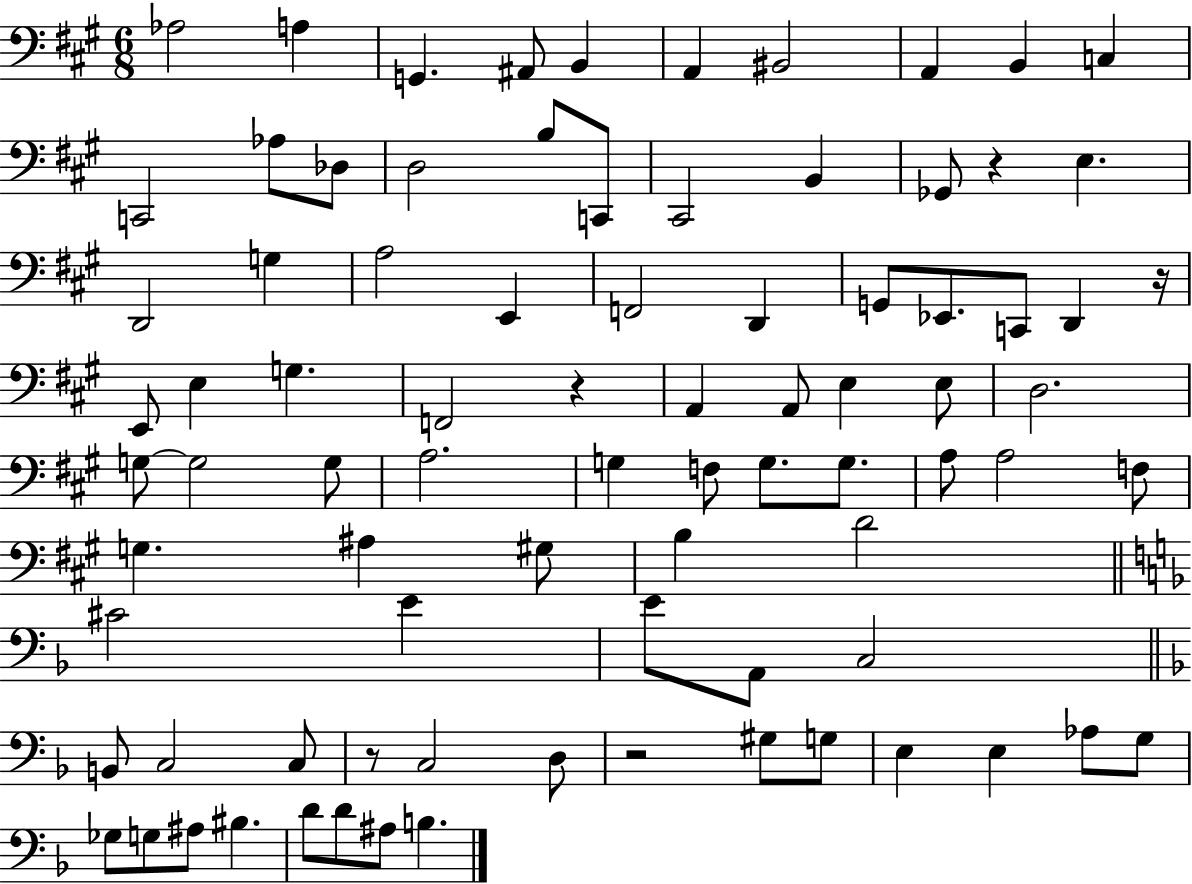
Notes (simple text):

Ab3/h A3/q G2/q. A#2/e B2/q A2/q B#2/h A2/q B2/q C3/q C2/h Ab3/e Db3/e D3/h B3/e C2/e C#2/h B2/q Gb2/e R/q E3/q. D2/h G3/q A3/h E2/q F2/h D2/q G2/e Eb2/e. C2/e D2/q R/s E2/e E3/q G3/q. F2/h R/q A2/q A2/e E3/q E3/e D3/h. G3/e G3/h G3/e A3/h. G3/q F3/e G3/e. G3/e. A3/e A3/h F3/e G3/q. A#3/q G#3/e B3/q D4/h C#4/h E4/q E4/e A2/e C3/h B2/e C3/h C3/e R/e C3/h D3/e R/h G#3/e G3/e E3/q E3/q Ab3/e G3/e Gb3/e G3/e A#3/e B#3/q. D4/e D4/e A#3/e B3/q.